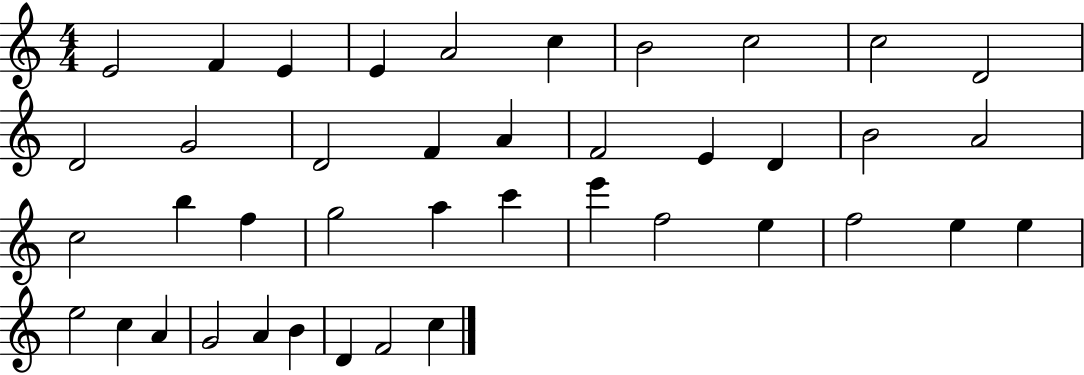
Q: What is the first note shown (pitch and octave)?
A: E4